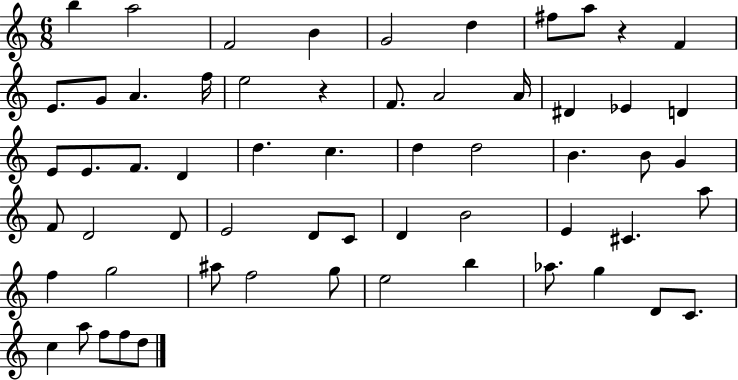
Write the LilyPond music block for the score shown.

{
  \clef treble
  \numericTimeSignature
  \time 6/8
  \key c \major
  b''4 a''2 | f'2 b'4 | g'2 d''4 | fis''8 a''8 r4 f'4 | \break e'8. g'8 a'4. f''16 | e''2 r4 | f'8. a'2 a'16 | dis'4 ees'4 d'4 | \break e'8 e'8. f'8. d'4 | d''4. c''4. | d''4 d''2 | b'4. b'8 g'4 | \break f'8 d'2 d'8 | e'2 d'8 c'8 | d'4 b'2 | e'4 cis'4. a''8 | \break f''4 g''2 | ais''8 f''2 g''8 | e''2 b''4 | aes''8. g''4 d'8 c'8. | \break c''4 a''8 f''8 f''8 d''8 | \bar "|."
}